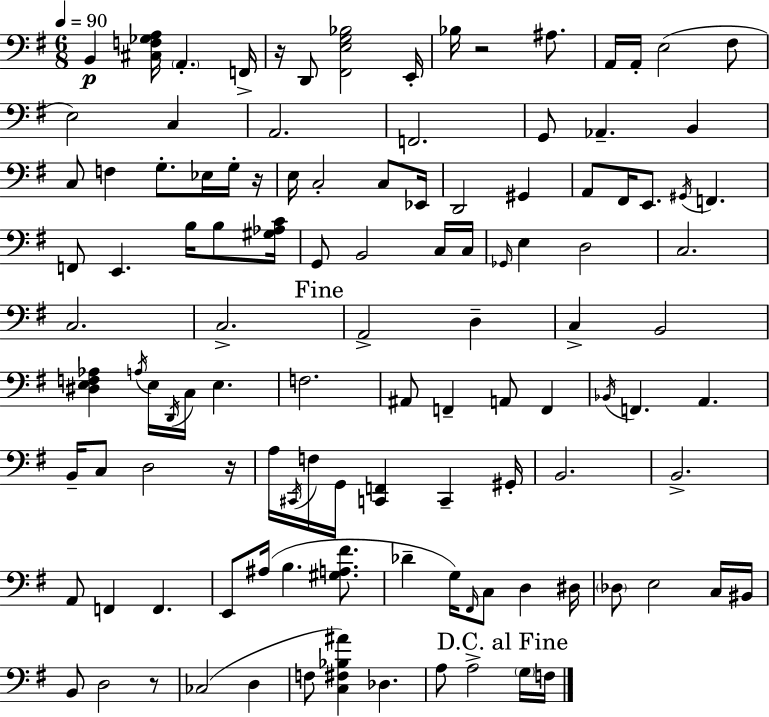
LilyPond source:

{
  \clef bass
  \numericTimeSignature
  \time 6/8
  \key e \minor
  \tempo 4 = 90
  b,4\p <cis f ges a>16 \parenthesize a,4.-. f,16-> | r16 d,8 <fis, e g bes>2 e,16-. | bes16 r2 ais8. | a,16 a,16-. e2( fis8 | \break e2) c4 | a,2. | f,2. | g,8 aes,4.-- b,4 | \break c8 f4 g8.-. ees16 g16-. r16 | e16 c2-. c8 ees,16 | d,2 gis,4 | a,8 fis,16 e,8. \acciaccatura { gis,16 } f,4. | \break f,8 e,4. b16 b8 <gis aes c'>16 | g,8 b,2 c16 c16 | \grace { ges,16 } e4 d2 | c2. | \break c2. | c2.-> | \once \override Score.RehearsalMark.break-visibility = #begin-of-line-invisible \once \override Score.RehearsalMark.self-alignment-X = #RIGHT \mark "Fine" a,2-> d4-- | c4-> b,2 | \break <dis e f aes>4 \acciaccatura { a16 } e16 \acciaccatura { d,16 } c16 e4. | f2. | ais,8 f,4-- a,8 f,4 | \acciaccatura { bes,16 } f,4. a,4. | \break b,16-- c8 d2 r16 | a16 \acciaccatura { cis,16 } f16 g,16 <c, f,>4 c,4-- gis,16-. | b,2. | b,2.-> | \break a,8 f,4 f,4. | e,8 ais16( b4. <gis a fis'>8. | des'4-- g16) \grace { fis,16 } c8 d4 dis16 | \parenthesize des8 e2 c16 bis,16 | \break b,8 d2 r8 | ces2( d4 | f8 <c fis bes ais'>4) des4. | a8 a2-> \parenthesize g16 f16 | \break \once \override Score.RehearsalMark.break-visibility = #begin-of-line-invisible \once \override Score.RehearsalMark.self-alignment-X = #RIGHT \mark "D.C. al Fine" \bar "|."
}